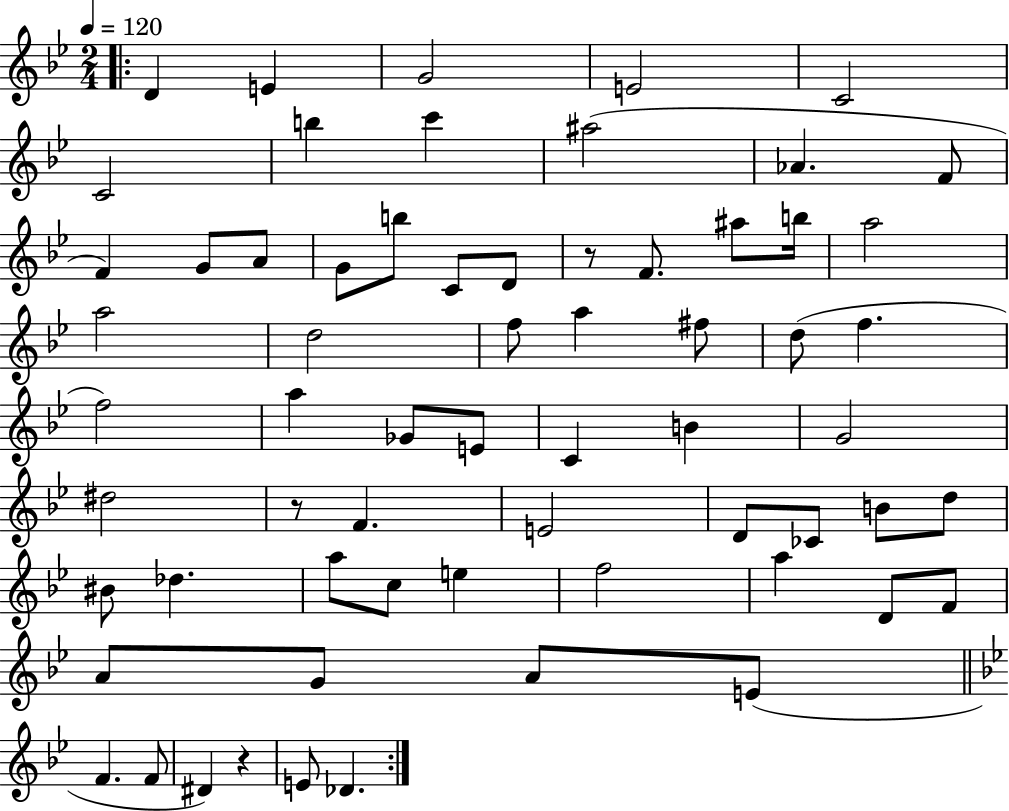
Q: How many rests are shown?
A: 3